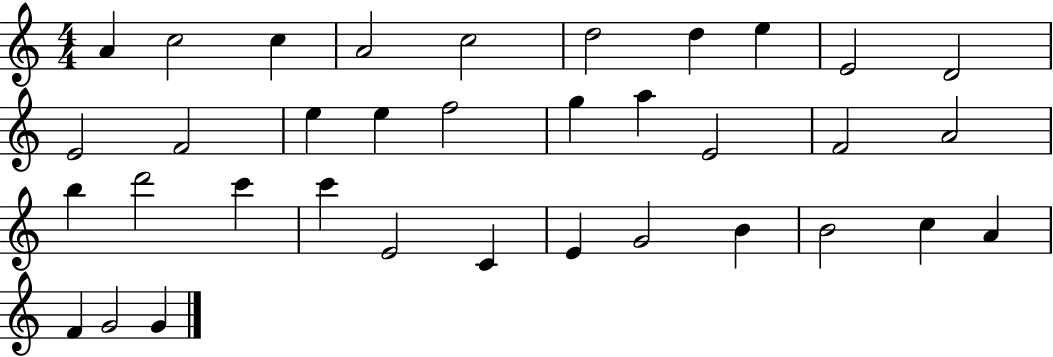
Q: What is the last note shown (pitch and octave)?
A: G4